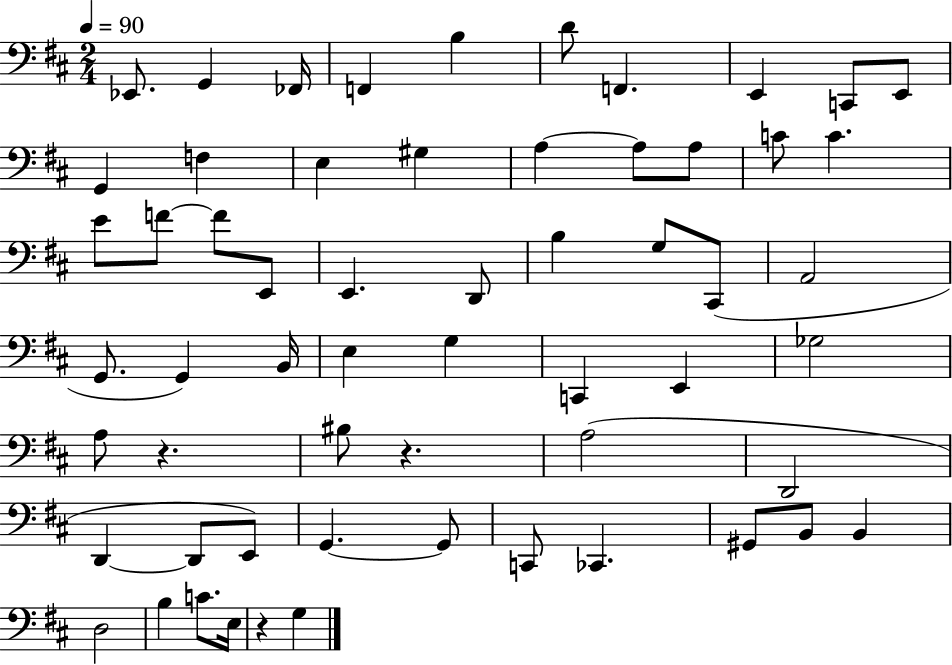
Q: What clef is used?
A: bass